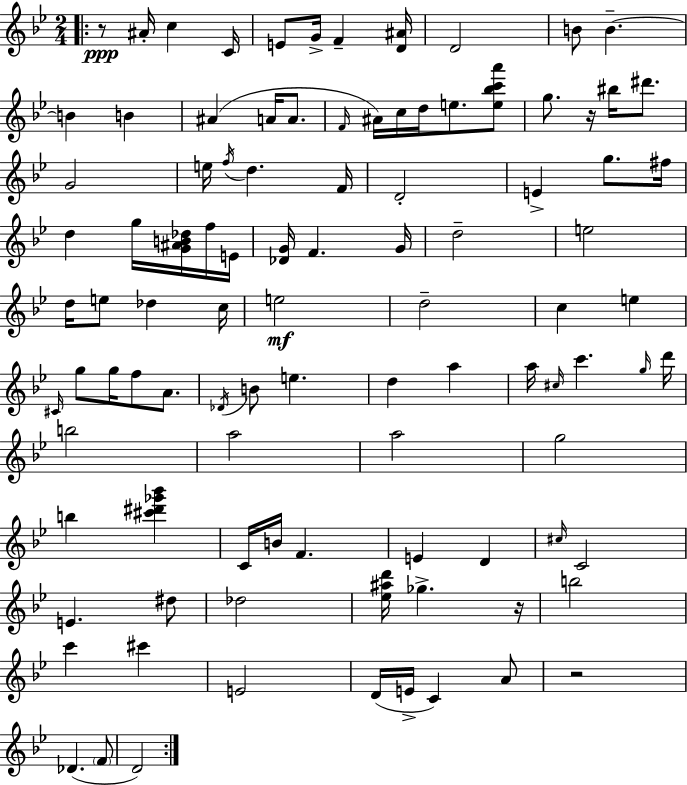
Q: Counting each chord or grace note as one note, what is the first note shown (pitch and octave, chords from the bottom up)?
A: A#4